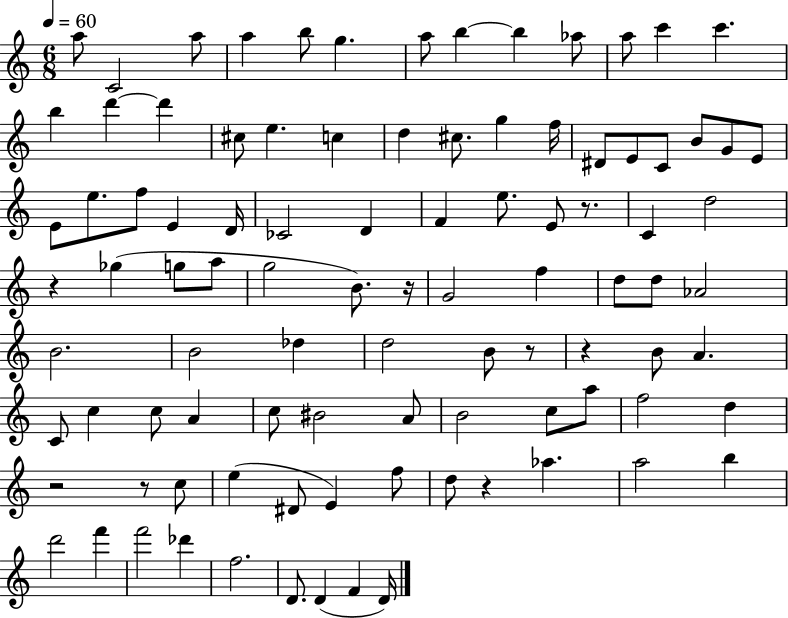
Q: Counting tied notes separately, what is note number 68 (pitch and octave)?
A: A5